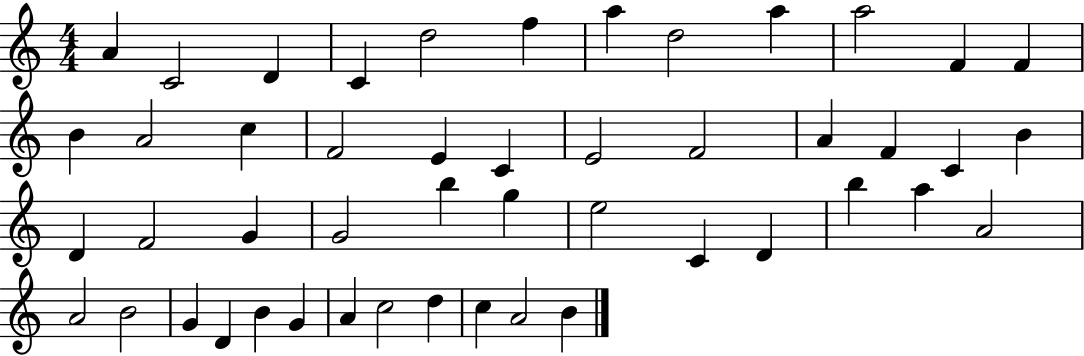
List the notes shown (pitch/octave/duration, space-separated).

A4/q C4/h D4/q C4/q D5/h F5/q A5/q D5/h A5/q A5/h F4/q F4/q B4/q A4/h C5/q F4/h E4/q C4/q E4/h F4/h A4/q F4/q C4/q B4/q D4/q F4/h G4/q G4/h B5/q G5/q E5/h C4/q D4/q B5/q A5/q A4/h A4/h B4/h G4/q D4/q B4/q G4/q A4/q C5/h D5/q C5/q A4/h B4/q